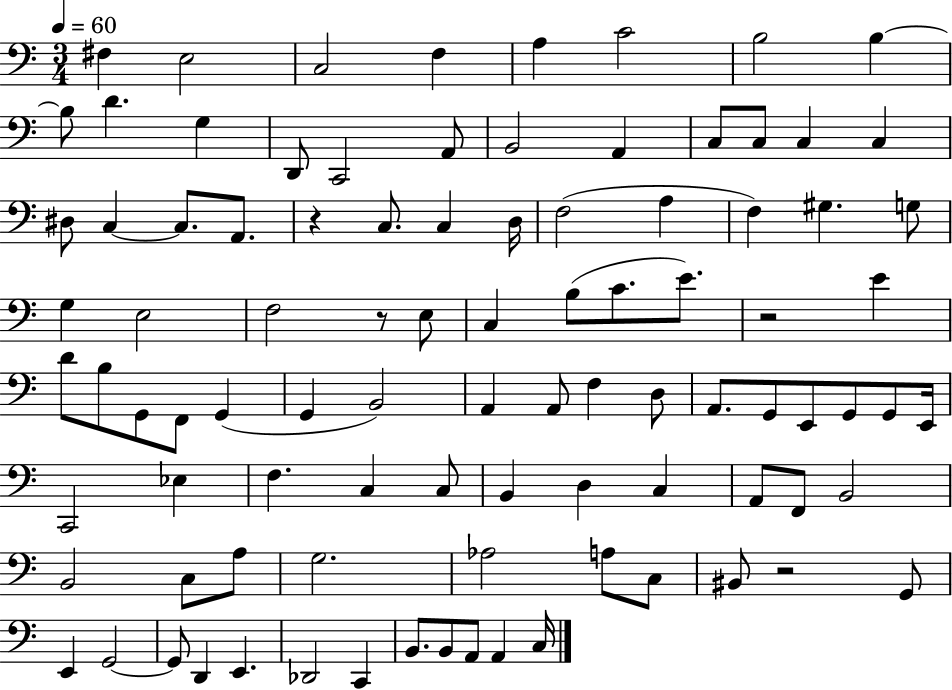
{
  \clef bass
  \numericTimeSignature
  \time 3/4
  \key c \major
  \tempo 4 = 60
  fis4 e2 | c2 f4 | a4 c'2 | b2 b4~ | \break b8 d'4. g4 | d,8 c,2 a,8 | b,2 a,4 | c8 c8 c4 c4 | \break dis8 c4~ c8. a,8. | r4 c8. c4 d16 | f2( a4 | f4) gis4. g8 | \break g4 e2 | f2 r8 e8 | c4 b8( c'8. e'8.) | r2 e'4 | \break d'8 b8 g,8 f,8 g,4( | g,4 b,2) | a,4 a,8 f4 d8 | a,8. g,8 e,8 g,8 g,8 e,16 | \break c,2 ees4 | f4. c4 c8 | b,4 d4 c4 | a,8 f,8 b,2 | \break b,2 c8 a8 | g2. | aes2 a8 c8 | bis,8 r2 g,8 | \break e,4 g,2~ | g,8 d,4 e,4. | des,2 c,4 | b,8. b,8 a,8 a,4 c16 | \break \bar "|."
}